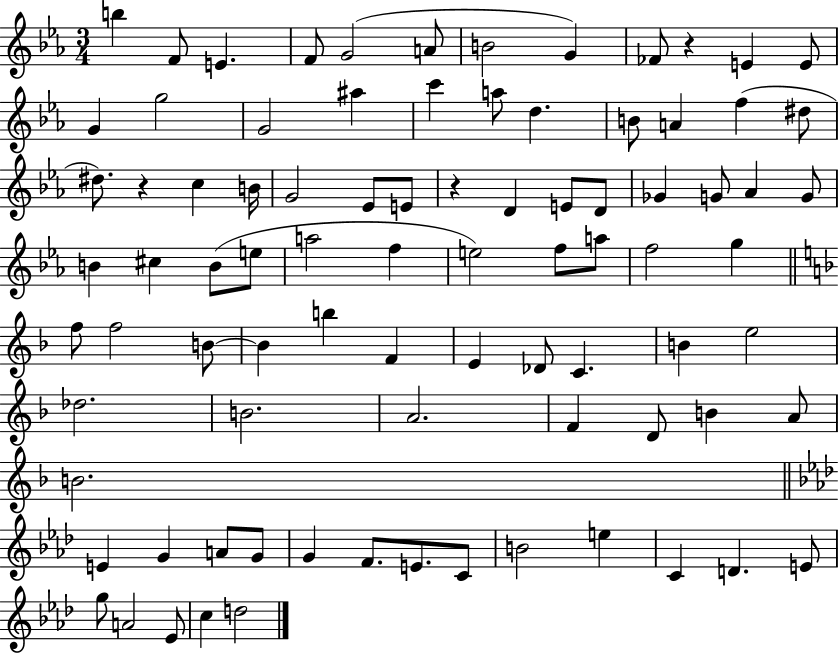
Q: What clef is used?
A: treble